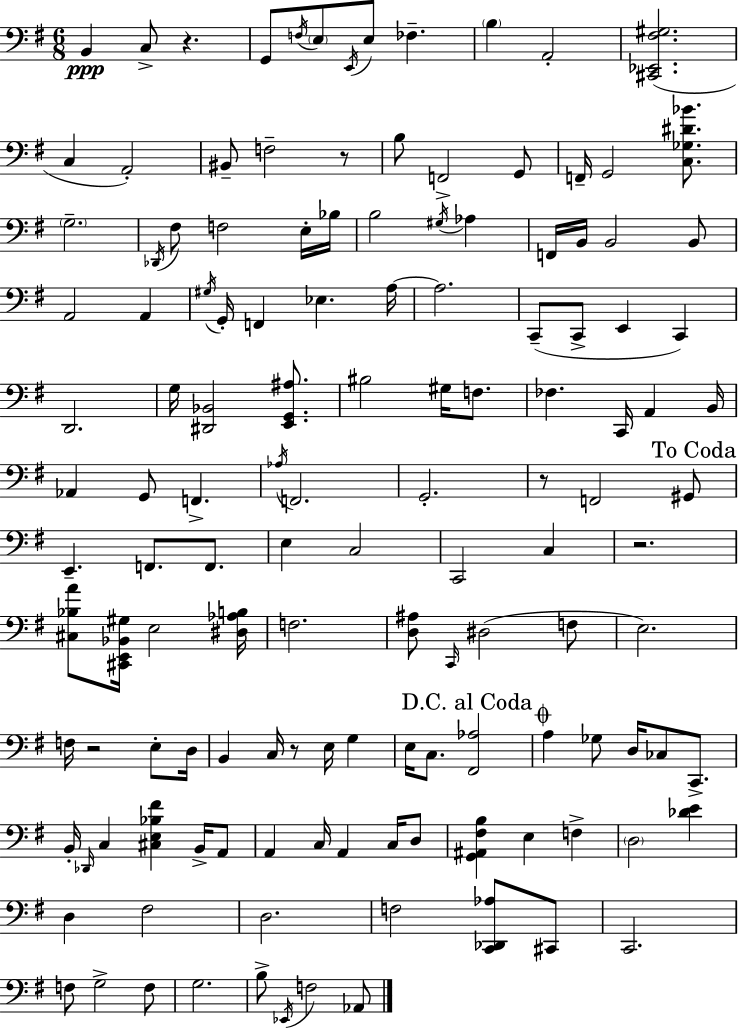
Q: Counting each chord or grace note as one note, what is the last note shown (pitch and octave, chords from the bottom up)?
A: Ab2